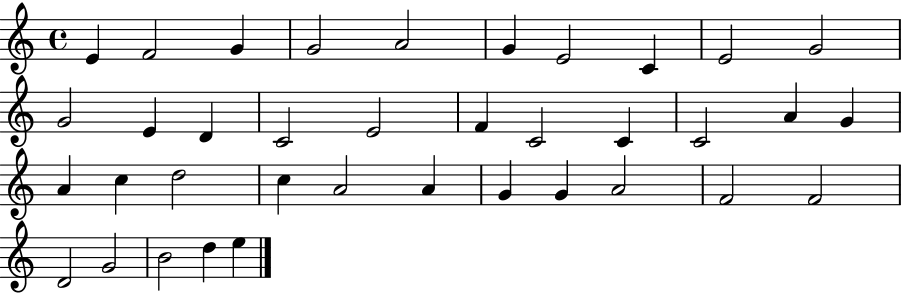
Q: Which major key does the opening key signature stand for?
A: C major